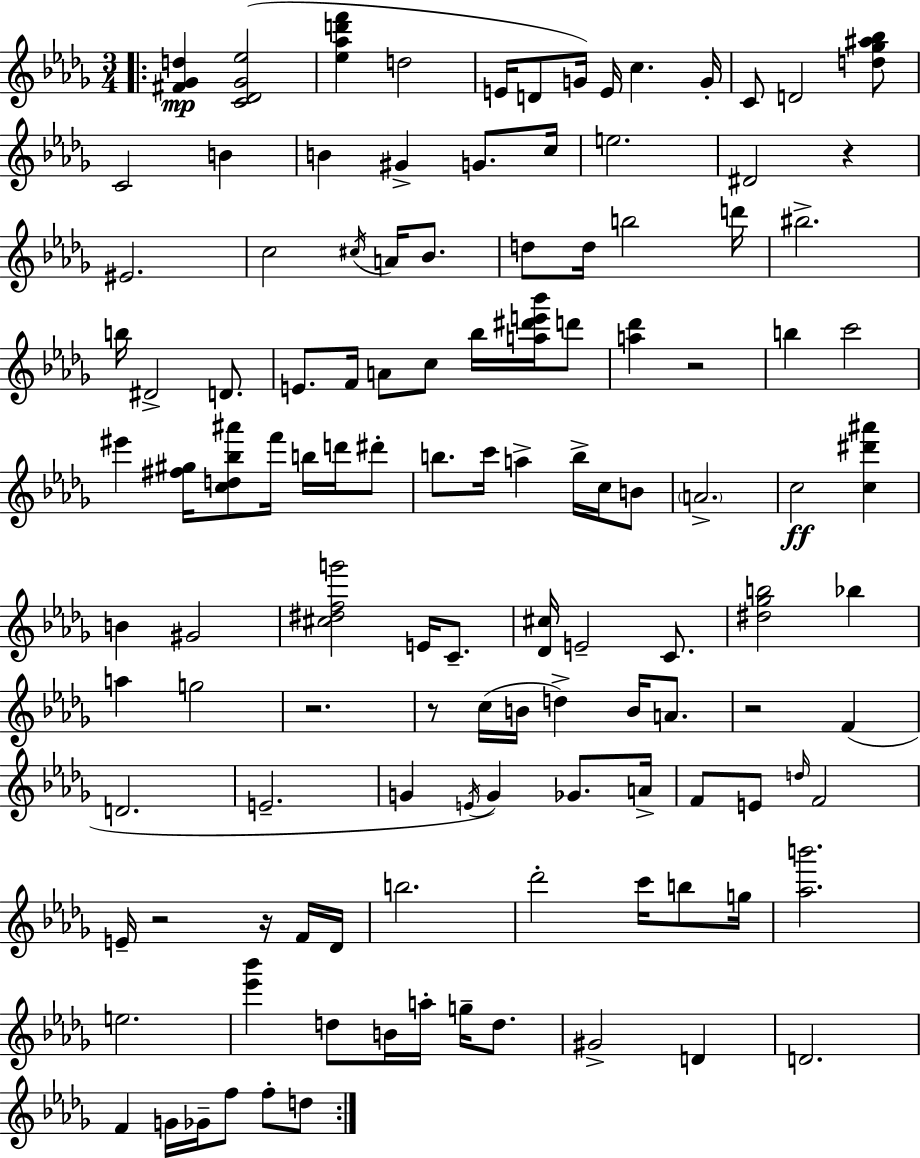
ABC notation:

X:1
T:
M:3/4
L:1/8
K:Bbm
|: !mp![^FG=d]2 ([C_DGe]4 | [ea=d'f']2 =d4 | =E/2 =D =G/2) =E/2 c3 .=G/2 | C =D4 [=dg^ab] |
C4 =B2 | =B2 !accent!^G2 =G3/2 c/2 | =e6 | ^D4 z2 |
^E6 | c4 {/^c/2} =A/2 B3/2 | =d =d/2 =b4 =d'/2 | !accent!^b6 |
=b/2 !accent!^D4 =D3/2 | =E3/2 F/2 =A c b/2 [=a^d'=e'b']/2 =d' | [=ad']2 z4 | =b2 c'4 |
^e'2 [^f^g]/2 [c=db^a'] =f'/2 =b/2 =d'/2 .^d' | =b3/2 c'/2 !accent!=a2 !accent!=b/2 c/2 =B | !accent!=A6 | !ff!c4 [c^d'^a']2 |
=B2 ^G4 | [^c^df=g']4 =E/2 !tenuto!=C3/2 | [D^c]/2 !tenuto!=E4 =C3/2 | [^dg=b]4 _b2 |
=a2 =g4 | z6 | z (c/2 =B/2 !accent!=d2) =B/2 =A3/2 | z4 (F2 |
=D6 | !tenuto!=E6 | =G2 {/=E/2} =G2) _G3/2 !accent!=A/2 | F =E {=d/2} F4 |
!tenuto!=E/2 z4 z/2 F/2 D/2 | =b6 | .d'4 c'/2 =b =g/2 | [a=b']6 |
=e6 | [e'b']2 =d =B/2 .=a/2 !tenuto!=g/2 =d3/2 | !accent!^G4 =D2 | =D6 |
F2 =G/2 !tenuto!_G/2 f .f =d :|